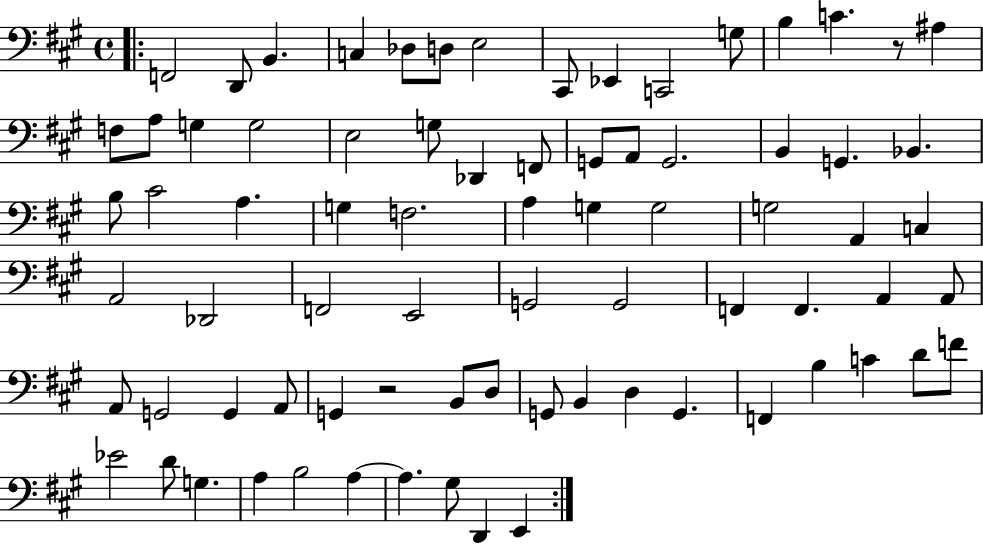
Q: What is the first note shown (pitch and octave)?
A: F2